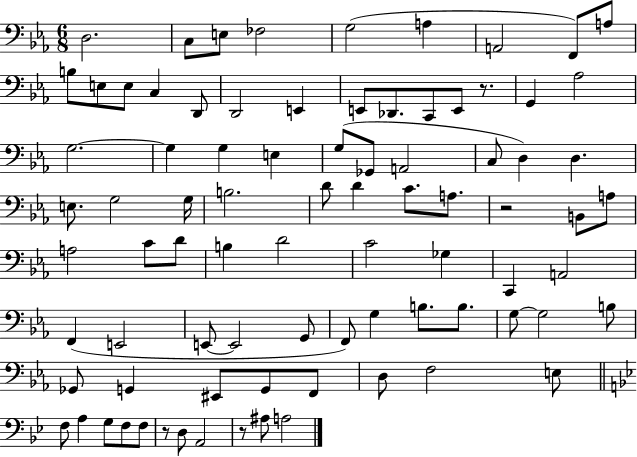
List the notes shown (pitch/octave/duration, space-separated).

D3/h. C3/e E3/e Fb3/h G3/h A3/q A2/h F2/e A3/e B3/e E3/e E3/e C3/q D2/e D2/h E2/q E2/e Db2/e. C2/e E2/e R/e. G2/q Ab3/h G3/h. G3/q G3/q E3/q G3/e Gb2/e A2/h C3/e D3/q D3/q. E3/e. G3/h G3/s B3/h. D4/e D4/q C4/e. A3/e. R/h B2/e A3/e A3/h C4/e D4/e B3/q D4/h C4/h Gb3/q C2/q A2/h F2/q E2/h E2/e E2/h G2/e F2/e G3/q B3/e. B3/e. G3/e G3/h B3/e Gb2/e G2/q E#2/e G2/e F2/e D3/e F3/h E3/e F3/e A3/q G3/e F3/e F3/e R/e D3/e A2/h R/e A#3/e A3/h